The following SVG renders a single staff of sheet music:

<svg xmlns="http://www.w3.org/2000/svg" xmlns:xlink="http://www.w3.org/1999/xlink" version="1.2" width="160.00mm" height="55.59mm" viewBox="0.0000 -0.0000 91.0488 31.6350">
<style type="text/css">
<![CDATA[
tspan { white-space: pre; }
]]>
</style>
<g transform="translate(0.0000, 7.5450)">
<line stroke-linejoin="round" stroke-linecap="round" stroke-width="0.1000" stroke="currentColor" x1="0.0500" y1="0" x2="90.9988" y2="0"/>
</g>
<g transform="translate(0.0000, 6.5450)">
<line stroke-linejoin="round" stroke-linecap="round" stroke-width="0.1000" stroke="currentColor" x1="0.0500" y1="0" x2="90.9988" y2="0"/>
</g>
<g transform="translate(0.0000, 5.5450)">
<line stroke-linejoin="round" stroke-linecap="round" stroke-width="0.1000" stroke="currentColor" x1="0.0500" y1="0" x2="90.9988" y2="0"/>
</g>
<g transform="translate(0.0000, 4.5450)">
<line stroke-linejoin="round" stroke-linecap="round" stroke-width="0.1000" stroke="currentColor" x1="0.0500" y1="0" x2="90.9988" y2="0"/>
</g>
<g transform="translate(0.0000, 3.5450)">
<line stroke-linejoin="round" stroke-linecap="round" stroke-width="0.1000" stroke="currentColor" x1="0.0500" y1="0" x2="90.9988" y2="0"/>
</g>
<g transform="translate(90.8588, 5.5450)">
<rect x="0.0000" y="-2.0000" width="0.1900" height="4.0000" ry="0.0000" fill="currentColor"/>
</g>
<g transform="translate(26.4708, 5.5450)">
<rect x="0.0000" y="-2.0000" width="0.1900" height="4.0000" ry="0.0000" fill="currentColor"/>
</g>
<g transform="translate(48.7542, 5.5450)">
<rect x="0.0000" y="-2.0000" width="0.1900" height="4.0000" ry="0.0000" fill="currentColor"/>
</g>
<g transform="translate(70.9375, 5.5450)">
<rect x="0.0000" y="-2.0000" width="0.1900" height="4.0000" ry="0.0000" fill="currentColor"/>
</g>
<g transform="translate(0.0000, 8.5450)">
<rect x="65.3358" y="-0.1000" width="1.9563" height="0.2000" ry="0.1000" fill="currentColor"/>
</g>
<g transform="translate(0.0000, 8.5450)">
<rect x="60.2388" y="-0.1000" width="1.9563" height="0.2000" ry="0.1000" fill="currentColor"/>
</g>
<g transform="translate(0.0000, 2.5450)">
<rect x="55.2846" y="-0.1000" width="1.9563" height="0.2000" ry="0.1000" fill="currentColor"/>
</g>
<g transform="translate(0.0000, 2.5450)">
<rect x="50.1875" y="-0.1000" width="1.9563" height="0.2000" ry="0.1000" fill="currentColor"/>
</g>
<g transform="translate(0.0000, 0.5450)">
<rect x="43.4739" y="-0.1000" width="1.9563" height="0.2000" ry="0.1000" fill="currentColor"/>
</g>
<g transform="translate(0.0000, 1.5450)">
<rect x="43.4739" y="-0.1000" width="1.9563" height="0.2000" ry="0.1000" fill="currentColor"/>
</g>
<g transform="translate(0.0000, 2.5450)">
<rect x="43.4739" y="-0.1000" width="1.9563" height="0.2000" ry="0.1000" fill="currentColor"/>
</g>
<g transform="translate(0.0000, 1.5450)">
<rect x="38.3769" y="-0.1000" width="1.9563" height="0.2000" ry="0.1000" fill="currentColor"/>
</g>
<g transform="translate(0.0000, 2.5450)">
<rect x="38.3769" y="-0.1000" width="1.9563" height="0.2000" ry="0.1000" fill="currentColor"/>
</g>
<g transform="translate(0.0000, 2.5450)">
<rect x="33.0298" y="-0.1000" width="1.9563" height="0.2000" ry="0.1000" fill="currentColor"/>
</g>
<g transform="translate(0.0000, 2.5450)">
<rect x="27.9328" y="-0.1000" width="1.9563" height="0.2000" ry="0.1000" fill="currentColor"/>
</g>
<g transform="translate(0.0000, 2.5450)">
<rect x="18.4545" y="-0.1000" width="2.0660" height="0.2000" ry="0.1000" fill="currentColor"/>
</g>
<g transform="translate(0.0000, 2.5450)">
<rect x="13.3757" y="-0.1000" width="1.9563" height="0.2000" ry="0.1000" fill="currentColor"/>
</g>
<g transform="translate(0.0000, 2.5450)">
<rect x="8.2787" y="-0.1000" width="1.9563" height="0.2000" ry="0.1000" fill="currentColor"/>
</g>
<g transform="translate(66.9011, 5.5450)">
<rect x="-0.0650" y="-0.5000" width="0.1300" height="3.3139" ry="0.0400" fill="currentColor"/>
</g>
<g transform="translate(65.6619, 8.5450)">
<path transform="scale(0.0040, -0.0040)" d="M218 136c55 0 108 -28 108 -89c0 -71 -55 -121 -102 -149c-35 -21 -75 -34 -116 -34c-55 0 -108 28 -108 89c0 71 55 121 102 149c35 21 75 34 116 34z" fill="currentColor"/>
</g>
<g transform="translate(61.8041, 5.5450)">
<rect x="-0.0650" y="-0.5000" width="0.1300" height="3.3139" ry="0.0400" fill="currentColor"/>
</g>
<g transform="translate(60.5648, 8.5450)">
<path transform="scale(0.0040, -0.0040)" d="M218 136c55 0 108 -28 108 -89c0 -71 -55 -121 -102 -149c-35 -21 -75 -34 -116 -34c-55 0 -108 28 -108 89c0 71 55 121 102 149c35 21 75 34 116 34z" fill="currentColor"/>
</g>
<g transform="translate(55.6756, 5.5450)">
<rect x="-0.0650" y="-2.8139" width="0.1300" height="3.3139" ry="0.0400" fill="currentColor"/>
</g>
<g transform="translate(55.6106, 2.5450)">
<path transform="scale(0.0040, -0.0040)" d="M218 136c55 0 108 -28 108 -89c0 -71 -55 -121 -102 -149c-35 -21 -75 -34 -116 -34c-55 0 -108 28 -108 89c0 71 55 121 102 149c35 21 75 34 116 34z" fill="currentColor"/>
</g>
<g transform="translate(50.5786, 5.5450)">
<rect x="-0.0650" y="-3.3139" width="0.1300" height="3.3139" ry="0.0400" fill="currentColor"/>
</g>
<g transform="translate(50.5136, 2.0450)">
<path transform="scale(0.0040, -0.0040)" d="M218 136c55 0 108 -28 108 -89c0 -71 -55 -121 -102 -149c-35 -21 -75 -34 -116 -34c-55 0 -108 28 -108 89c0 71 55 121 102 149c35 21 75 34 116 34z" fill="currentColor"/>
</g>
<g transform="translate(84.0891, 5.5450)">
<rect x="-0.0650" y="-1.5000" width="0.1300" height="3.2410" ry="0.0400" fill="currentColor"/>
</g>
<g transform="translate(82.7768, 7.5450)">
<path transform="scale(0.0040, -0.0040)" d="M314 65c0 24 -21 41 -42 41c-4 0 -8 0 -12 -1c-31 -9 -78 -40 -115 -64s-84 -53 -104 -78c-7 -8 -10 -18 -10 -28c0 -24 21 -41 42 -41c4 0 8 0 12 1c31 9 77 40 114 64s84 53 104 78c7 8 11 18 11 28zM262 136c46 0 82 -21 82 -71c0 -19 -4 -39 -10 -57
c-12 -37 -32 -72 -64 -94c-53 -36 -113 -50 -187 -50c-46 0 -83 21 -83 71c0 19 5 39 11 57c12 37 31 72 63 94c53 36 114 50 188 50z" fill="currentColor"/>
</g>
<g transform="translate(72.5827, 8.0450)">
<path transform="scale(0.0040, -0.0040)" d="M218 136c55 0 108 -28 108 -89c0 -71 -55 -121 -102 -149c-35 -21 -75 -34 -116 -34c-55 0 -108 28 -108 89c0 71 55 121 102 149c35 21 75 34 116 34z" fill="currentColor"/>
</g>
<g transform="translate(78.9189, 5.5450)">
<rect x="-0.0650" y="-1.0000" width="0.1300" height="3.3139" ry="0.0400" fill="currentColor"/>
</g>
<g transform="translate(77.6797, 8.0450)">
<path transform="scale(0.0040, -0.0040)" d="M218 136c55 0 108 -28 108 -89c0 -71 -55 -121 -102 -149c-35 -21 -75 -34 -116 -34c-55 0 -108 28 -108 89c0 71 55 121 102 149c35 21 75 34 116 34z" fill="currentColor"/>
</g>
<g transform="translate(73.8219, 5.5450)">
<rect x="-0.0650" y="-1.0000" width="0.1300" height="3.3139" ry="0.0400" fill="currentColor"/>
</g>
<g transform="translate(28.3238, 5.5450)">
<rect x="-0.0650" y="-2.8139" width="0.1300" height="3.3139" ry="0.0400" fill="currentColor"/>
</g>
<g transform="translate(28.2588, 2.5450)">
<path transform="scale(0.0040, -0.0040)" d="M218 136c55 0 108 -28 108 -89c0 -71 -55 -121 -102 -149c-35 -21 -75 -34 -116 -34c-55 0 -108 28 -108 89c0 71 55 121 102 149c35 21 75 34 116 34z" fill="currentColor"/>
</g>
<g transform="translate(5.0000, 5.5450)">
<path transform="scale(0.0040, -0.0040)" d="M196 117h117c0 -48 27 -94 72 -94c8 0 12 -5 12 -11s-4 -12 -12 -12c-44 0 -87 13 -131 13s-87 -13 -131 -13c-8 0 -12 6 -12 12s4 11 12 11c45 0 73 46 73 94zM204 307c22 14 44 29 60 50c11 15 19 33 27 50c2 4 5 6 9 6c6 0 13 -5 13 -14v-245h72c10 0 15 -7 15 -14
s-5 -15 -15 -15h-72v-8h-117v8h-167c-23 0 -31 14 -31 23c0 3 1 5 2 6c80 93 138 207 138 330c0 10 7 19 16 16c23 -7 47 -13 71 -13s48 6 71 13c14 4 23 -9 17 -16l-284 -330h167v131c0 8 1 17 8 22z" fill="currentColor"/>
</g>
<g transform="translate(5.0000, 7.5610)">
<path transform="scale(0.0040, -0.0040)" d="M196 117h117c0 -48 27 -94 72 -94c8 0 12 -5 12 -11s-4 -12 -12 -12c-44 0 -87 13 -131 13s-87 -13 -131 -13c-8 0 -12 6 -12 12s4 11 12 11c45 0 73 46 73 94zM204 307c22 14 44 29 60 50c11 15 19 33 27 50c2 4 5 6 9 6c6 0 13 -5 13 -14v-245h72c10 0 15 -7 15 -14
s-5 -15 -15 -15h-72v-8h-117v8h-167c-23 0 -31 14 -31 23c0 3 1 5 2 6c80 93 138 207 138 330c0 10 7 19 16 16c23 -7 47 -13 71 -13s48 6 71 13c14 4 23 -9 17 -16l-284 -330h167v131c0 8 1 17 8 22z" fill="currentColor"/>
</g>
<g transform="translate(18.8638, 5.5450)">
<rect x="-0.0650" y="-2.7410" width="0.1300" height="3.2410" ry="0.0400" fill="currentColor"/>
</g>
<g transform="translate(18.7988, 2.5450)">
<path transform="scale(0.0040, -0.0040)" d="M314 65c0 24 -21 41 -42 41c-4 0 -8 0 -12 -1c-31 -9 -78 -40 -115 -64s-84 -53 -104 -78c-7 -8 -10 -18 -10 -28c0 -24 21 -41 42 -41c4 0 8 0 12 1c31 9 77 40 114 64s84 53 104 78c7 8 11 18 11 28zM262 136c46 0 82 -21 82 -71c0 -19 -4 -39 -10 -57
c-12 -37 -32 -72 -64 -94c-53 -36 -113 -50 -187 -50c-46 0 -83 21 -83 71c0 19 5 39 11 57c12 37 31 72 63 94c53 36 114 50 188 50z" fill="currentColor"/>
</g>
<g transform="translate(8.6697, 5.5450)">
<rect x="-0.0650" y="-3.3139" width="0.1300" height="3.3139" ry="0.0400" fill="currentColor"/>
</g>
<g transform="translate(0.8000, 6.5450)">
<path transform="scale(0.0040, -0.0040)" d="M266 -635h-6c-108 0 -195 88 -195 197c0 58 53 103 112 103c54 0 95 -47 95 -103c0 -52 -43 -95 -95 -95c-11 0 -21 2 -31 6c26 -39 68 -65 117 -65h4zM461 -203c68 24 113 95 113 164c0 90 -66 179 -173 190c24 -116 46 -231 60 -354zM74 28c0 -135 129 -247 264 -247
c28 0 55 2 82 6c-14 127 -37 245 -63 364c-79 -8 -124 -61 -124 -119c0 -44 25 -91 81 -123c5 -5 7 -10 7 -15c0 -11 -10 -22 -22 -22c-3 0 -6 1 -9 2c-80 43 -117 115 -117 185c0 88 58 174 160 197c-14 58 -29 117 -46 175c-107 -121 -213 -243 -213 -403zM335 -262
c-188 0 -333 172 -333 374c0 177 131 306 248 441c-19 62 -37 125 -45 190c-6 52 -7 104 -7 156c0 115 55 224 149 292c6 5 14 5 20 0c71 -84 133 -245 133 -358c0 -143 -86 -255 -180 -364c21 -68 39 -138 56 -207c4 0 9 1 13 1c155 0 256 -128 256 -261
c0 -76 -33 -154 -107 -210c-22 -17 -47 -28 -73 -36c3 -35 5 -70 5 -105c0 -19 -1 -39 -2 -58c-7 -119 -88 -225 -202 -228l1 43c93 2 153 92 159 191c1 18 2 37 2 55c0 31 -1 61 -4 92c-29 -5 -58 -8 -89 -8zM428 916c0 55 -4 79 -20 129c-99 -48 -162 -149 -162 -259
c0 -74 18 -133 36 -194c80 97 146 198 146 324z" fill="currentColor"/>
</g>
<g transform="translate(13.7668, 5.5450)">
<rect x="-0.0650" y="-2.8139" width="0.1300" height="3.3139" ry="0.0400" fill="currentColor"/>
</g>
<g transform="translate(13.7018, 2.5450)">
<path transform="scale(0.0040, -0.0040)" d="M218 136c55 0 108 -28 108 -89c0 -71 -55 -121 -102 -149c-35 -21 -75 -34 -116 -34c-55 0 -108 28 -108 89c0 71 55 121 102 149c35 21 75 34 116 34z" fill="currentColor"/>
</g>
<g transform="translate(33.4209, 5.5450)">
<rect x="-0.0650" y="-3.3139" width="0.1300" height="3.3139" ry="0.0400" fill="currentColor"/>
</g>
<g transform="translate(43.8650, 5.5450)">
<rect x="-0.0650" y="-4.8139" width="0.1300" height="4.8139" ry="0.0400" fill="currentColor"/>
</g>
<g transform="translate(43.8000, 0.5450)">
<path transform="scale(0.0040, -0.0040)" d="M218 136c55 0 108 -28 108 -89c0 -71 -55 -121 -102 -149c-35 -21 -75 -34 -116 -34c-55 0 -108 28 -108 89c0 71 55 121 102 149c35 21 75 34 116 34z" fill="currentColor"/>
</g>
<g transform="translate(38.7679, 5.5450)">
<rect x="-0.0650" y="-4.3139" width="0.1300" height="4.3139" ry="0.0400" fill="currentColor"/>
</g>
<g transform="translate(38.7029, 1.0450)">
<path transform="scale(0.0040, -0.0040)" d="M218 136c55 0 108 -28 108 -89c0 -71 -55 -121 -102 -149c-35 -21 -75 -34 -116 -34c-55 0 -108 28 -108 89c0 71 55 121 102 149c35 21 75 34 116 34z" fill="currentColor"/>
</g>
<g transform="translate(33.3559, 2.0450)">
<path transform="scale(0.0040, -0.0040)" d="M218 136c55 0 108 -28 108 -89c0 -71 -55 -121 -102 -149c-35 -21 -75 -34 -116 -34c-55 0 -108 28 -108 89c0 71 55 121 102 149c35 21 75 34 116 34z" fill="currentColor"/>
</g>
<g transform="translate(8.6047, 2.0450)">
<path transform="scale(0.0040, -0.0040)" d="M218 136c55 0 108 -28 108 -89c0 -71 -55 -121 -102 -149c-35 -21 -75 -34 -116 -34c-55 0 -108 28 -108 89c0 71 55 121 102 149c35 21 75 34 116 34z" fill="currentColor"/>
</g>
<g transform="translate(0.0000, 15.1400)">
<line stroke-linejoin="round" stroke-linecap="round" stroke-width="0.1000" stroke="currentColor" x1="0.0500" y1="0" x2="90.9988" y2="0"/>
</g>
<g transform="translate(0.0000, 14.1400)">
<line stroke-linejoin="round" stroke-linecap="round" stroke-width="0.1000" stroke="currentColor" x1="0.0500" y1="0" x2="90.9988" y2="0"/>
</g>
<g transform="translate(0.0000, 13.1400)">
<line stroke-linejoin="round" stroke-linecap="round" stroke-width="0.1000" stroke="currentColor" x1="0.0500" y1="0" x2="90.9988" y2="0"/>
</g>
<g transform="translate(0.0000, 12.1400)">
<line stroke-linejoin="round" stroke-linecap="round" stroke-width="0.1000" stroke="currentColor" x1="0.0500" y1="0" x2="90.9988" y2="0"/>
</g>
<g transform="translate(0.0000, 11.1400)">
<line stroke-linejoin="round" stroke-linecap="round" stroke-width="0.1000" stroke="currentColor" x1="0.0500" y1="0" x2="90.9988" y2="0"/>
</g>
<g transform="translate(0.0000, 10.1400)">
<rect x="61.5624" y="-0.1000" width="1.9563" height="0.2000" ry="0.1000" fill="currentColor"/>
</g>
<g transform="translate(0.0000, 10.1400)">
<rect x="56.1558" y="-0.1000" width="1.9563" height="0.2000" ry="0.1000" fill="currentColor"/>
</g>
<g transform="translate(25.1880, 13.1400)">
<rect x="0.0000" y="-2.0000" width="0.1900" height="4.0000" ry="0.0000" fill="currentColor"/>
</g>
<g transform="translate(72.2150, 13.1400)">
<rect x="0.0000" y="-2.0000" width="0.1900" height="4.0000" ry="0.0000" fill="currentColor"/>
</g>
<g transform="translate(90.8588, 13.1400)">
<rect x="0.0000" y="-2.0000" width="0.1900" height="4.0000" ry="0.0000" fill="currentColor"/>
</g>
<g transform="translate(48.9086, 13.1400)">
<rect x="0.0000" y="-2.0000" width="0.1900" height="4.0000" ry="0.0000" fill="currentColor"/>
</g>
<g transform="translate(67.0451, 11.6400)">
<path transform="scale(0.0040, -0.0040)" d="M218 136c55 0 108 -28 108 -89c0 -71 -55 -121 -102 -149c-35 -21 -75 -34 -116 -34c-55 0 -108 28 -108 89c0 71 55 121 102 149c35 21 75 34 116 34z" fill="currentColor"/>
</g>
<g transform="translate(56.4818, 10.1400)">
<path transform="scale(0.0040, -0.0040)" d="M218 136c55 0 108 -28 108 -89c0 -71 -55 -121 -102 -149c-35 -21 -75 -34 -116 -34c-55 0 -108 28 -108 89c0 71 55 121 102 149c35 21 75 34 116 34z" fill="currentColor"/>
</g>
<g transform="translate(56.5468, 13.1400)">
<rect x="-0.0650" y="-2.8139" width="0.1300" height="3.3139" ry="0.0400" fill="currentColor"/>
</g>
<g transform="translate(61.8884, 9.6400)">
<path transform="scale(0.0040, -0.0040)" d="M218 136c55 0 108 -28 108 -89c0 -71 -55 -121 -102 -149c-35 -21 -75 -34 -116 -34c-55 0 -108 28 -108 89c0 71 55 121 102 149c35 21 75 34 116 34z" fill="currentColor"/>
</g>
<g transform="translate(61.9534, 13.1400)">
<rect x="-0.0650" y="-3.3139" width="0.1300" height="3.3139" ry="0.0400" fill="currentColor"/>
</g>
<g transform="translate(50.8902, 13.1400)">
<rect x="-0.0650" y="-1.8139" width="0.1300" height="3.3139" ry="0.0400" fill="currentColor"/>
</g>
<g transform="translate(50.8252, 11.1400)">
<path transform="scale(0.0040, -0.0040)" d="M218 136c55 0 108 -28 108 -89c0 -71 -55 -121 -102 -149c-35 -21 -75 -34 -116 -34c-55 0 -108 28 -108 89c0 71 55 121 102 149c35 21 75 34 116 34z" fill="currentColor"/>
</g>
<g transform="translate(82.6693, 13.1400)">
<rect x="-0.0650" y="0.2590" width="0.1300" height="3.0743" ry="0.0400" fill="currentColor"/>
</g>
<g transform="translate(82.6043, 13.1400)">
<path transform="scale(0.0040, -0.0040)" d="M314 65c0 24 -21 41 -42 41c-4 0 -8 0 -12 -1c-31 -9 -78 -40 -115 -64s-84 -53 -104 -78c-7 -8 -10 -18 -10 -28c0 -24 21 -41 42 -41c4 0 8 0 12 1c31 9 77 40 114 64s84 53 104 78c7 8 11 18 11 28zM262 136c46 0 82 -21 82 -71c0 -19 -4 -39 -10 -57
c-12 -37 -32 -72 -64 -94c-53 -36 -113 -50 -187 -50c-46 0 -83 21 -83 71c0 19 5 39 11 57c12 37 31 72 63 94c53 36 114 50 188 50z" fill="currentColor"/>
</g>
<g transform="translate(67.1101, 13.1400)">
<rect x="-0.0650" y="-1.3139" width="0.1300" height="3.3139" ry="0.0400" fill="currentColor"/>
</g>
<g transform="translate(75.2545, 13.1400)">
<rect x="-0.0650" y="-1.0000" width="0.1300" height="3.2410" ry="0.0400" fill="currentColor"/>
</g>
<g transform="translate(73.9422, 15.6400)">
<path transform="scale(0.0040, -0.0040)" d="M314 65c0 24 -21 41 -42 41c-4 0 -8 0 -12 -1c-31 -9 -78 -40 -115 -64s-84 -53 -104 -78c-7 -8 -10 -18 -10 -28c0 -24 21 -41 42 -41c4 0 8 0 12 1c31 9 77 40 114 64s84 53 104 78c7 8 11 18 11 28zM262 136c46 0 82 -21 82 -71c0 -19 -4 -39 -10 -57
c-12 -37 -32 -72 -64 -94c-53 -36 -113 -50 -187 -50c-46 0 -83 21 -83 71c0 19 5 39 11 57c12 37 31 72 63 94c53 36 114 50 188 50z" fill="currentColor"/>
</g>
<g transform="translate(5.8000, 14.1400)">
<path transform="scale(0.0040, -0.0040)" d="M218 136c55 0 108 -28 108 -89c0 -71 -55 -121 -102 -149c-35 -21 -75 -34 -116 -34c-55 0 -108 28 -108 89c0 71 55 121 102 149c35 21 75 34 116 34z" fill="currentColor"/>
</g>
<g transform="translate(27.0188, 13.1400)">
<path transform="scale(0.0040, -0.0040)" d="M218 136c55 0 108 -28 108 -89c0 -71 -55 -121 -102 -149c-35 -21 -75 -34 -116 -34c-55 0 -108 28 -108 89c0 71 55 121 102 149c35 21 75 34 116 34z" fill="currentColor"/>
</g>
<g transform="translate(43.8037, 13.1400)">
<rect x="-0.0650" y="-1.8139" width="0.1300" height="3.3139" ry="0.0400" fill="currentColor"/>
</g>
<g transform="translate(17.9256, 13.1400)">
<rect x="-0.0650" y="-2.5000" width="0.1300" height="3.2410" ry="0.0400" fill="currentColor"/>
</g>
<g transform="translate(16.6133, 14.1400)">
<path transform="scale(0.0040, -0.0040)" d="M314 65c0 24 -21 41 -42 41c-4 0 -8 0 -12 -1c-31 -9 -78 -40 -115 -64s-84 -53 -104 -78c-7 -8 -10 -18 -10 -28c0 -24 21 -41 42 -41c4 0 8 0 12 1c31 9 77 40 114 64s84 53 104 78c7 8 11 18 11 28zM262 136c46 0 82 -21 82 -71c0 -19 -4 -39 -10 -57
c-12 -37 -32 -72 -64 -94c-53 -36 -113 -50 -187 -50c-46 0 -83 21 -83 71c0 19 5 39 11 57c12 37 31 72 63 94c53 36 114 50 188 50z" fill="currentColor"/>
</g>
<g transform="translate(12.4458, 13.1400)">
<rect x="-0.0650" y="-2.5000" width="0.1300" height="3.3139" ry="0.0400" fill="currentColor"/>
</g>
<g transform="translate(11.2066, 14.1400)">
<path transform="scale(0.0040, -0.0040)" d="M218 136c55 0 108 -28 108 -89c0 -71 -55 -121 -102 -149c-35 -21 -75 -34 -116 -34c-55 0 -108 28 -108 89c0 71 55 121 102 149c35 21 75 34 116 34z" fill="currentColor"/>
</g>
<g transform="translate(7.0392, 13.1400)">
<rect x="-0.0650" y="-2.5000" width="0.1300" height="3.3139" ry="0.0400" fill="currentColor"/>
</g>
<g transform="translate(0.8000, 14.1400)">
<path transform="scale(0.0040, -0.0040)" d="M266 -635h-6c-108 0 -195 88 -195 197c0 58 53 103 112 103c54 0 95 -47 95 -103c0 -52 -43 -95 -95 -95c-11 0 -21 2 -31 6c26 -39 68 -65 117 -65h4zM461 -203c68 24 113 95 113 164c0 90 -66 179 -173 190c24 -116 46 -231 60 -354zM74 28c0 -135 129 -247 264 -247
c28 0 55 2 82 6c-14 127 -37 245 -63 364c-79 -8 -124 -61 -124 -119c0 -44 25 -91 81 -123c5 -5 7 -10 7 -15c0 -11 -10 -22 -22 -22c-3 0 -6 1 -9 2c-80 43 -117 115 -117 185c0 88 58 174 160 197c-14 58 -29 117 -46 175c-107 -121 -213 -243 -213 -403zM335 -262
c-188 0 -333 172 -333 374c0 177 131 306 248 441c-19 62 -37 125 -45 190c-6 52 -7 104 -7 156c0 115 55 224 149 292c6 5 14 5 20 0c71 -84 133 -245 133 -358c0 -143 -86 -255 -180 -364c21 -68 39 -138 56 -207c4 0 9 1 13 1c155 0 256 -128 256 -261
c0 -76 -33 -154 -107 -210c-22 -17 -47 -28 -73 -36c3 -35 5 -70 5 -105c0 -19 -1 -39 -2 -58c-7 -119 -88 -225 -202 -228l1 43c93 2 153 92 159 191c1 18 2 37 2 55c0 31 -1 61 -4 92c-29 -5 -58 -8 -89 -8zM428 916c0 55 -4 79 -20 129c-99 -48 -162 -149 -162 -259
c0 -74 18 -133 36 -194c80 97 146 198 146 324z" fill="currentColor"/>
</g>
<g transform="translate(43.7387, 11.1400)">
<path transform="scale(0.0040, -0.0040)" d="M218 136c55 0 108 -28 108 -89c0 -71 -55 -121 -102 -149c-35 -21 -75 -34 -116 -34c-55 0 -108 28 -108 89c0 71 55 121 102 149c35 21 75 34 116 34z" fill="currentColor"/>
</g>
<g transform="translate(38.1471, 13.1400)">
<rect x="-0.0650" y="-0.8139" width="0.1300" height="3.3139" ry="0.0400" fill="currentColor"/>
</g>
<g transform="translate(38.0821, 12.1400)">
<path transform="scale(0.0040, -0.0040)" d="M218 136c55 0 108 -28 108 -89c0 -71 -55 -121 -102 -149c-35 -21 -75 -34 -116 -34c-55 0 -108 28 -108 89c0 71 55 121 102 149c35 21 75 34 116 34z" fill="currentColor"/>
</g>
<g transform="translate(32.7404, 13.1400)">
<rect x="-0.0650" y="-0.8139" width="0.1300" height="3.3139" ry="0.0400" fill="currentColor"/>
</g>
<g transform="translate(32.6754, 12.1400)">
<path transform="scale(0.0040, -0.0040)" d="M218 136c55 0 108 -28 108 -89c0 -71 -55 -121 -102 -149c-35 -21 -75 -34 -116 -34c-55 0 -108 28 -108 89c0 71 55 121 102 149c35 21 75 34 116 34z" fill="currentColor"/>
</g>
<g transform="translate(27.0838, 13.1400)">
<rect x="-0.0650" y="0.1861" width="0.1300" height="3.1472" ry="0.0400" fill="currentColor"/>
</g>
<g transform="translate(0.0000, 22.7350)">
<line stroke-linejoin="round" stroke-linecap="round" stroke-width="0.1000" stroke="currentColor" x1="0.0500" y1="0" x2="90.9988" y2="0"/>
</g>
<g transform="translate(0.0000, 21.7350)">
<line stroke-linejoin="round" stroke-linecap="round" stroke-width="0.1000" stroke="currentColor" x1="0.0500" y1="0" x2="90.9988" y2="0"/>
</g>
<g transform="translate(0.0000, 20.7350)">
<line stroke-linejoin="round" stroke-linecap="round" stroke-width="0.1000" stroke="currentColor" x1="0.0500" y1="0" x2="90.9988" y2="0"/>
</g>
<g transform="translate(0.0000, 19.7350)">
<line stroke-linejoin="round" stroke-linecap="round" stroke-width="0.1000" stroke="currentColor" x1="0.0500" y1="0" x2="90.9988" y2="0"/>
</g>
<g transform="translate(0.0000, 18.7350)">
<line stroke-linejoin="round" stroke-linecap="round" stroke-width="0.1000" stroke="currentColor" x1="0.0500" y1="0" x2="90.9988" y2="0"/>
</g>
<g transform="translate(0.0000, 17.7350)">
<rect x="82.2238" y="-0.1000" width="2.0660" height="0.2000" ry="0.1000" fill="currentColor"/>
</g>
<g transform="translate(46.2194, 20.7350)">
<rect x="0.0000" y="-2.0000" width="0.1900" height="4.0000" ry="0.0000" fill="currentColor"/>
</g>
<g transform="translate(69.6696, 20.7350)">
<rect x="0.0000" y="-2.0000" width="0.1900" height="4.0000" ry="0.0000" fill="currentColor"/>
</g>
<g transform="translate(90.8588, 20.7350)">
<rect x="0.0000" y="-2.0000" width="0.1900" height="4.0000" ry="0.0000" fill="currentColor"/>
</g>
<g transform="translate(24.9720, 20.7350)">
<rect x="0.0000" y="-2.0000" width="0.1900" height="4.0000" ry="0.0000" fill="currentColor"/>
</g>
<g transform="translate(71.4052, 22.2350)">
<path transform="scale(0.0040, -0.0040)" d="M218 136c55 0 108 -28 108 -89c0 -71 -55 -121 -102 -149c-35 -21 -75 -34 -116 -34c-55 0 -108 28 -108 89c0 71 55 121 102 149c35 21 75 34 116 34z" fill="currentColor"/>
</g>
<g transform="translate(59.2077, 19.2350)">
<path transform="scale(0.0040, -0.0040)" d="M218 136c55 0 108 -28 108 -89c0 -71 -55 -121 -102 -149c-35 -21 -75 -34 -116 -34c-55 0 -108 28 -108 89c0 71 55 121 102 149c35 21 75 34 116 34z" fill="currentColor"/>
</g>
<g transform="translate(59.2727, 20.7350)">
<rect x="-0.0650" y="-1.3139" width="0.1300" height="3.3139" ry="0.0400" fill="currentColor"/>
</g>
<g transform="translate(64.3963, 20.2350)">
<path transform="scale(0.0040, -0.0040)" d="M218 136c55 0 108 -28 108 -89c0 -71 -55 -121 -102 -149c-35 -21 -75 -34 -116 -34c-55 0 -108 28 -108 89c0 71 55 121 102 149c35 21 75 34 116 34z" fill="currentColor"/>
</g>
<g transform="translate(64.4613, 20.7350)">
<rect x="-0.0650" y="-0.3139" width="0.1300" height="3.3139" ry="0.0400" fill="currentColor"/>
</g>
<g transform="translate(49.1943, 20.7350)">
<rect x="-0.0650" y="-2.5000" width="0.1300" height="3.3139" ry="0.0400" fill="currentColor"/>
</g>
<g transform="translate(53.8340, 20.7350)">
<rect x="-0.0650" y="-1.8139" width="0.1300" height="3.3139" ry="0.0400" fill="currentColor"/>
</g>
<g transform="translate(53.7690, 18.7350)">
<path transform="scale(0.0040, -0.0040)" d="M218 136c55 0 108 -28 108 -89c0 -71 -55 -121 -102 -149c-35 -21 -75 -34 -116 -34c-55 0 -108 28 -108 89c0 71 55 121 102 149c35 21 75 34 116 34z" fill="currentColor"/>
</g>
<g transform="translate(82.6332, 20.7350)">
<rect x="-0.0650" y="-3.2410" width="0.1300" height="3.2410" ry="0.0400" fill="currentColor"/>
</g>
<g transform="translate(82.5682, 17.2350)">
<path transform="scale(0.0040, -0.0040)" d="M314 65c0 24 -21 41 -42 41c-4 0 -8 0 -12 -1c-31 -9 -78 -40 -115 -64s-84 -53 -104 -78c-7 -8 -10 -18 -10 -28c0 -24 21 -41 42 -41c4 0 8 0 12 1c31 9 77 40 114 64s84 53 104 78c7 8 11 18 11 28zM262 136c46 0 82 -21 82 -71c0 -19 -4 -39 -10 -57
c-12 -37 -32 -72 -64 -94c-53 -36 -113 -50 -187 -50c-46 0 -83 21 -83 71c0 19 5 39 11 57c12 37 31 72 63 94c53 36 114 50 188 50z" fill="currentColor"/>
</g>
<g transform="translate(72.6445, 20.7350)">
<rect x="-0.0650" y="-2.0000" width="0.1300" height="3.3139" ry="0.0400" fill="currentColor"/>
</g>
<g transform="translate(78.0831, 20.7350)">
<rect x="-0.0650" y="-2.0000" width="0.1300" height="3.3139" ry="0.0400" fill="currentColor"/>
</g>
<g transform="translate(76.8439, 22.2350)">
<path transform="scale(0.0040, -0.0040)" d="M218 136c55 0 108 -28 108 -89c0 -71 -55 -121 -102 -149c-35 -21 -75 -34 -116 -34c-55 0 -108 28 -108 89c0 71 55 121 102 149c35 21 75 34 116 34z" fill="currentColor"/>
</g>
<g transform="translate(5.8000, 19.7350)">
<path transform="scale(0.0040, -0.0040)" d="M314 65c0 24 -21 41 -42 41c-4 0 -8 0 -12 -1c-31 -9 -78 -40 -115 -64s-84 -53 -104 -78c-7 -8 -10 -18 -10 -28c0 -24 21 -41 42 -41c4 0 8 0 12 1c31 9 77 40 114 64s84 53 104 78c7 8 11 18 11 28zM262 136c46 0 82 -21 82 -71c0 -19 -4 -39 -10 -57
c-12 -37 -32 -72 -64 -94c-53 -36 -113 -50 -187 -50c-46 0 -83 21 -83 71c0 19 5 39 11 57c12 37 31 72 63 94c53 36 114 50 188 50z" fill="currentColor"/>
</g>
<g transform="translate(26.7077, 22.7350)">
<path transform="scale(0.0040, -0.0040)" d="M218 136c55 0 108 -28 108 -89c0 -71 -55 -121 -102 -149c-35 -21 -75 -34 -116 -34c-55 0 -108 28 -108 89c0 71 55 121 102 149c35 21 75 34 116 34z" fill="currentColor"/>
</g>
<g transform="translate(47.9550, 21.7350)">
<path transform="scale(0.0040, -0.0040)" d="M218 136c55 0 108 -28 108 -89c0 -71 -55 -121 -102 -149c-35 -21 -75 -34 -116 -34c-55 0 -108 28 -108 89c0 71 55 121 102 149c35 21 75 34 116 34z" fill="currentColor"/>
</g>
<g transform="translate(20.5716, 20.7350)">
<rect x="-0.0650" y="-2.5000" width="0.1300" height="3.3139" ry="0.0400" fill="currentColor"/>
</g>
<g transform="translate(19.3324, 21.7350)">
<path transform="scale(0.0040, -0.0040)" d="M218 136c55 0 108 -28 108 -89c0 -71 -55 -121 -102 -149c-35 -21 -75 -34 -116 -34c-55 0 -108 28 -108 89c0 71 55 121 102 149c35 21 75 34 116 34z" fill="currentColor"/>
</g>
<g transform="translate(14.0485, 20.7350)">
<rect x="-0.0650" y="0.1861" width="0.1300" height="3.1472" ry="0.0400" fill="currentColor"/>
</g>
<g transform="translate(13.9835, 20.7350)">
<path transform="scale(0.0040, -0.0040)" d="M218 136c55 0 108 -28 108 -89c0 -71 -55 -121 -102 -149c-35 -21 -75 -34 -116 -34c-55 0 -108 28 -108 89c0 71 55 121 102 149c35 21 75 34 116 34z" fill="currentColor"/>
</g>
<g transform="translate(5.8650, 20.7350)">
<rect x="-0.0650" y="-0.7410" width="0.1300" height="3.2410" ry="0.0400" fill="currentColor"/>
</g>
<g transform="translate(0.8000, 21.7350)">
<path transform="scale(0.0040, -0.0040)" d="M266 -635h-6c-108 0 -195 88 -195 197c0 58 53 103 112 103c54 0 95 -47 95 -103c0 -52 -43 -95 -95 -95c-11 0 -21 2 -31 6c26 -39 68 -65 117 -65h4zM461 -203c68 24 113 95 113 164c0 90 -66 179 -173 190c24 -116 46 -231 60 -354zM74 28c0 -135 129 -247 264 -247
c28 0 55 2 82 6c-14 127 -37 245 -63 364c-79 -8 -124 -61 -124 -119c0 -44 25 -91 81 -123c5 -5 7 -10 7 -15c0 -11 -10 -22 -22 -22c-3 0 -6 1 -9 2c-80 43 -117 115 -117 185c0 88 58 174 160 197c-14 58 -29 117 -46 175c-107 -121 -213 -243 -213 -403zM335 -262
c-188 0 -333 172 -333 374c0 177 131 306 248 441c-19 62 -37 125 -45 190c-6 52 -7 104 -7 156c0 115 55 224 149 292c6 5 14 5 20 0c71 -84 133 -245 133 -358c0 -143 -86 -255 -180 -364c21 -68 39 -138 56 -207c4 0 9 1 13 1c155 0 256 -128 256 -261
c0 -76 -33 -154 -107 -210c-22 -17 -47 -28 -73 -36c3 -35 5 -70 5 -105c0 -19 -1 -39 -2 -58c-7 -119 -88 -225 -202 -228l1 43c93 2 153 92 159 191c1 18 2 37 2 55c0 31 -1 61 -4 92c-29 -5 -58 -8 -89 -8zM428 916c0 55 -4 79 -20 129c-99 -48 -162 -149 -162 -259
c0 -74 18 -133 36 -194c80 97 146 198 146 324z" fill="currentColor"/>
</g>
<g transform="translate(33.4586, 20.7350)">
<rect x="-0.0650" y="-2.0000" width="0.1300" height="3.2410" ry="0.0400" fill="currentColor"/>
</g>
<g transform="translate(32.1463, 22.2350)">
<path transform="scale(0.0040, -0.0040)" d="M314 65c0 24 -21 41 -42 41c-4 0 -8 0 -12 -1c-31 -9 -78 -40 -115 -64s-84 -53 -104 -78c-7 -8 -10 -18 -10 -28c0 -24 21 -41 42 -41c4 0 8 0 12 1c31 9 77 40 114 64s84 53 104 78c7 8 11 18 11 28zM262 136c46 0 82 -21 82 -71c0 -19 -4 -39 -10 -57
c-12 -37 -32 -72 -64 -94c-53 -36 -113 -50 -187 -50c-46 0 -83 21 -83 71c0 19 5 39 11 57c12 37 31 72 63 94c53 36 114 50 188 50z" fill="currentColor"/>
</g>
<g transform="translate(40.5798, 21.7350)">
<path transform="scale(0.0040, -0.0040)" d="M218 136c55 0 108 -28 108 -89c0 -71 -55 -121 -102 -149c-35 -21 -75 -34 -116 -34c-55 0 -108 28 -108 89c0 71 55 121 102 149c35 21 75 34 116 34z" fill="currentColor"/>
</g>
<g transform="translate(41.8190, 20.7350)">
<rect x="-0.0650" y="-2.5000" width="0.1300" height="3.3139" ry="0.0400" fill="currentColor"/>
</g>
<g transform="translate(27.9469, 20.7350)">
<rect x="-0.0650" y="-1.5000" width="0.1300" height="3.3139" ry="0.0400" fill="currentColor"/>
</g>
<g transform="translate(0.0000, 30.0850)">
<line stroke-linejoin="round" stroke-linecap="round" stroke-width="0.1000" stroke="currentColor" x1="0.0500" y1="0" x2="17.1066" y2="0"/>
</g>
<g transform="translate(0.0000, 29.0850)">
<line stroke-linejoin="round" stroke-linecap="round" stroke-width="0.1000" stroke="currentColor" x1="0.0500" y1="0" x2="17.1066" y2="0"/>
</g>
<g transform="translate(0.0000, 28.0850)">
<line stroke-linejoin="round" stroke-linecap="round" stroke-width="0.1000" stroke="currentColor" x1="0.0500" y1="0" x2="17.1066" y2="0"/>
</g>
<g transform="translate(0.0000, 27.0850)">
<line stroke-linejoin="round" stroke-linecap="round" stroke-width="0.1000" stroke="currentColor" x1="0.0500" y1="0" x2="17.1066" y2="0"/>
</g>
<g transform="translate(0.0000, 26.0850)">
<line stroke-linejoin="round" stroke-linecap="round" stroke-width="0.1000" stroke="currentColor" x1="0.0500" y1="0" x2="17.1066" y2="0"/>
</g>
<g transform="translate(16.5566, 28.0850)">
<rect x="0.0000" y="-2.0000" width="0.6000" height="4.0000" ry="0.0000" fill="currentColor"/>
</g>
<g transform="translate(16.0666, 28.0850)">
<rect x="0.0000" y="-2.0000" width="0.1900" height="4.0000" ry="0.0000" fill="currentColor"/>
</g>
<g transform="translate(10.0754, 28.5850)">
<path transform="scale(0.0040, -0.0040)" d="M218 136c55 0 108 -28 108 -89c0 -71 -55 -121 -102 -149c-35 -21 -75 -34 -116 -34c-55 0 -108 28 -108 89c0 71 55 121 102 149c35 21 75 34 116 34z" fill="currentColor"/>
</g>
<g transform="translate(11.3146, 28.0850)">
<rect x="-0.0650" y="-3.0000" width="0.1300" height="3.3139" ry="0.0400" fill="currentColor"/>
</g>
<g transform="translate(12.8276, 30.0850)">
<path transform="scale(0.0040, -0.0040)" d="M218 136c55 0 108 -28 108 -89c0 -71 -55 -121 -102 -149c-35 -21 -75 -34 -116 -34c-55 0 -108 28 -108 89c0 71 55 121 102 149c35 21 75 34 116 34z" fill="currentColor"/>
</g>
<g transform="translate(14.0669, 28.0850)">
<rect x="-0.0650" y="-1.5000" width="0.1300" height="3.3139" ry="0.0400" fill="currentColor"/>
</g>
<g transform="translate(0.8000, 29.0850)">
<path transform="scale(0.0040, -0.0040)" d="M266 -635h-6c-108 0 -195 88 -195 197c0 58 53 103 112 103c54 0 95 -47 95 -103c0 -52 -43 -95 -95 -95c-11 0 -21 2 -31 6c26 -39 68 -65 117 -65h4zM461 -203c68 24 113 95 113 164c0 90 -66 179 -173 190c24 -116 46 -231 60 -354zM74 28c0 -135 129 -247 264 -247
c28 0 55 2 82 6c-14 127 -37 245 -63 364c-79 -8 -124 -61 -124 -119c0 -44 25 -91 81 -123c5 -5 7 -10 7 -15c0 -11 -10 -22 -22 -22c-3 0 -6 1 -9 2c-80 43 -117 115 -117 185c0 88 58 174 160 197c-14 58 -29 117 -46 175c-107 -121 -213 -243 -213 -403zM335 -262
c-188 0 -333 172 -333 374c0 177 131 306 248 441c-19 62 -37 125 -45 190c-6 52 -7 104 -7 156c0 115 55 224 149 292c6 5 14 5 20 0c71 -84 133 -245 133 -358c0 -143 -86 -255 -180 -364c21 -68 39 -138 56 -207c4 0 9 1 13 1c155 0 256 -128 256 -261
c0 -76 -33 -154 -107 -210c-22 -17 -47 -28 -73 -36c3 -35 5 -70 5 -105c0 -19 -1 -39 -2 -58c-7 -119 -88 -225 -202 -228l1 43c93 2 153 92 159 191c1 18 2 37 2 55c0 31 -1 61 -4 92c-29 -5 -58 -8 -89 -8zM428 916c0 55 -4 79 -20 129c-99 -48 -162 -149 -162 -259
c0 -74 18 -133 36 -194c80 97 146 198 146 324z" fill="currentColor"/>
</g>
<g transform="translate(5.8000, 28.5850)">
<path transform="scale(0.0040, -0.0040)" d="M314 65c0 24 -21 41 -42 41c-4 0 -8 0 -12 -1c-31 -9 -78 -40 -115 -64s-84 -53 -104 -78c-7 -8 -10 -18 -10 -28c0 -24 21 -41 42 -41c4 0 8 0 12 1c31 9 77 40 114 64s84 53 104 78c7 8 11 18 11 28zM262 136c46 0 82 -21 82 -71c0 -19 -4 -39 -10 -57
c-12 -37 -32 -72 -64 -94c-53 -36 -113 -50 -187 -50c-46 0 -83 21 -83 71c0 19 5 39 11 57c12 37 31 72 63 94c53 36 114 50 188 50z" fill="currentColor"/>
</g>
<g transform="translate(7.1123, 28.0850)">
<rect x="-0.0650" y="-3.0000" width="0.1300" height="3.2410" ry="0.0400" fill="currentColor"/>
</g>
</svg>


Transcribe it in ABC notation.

X:1
T:
M:4/4
L:1/8
K:C
b2 a2 a4 | a2 b2 d'2 e'2 | b2 a2 C2 C2 | D2 D2 E4 |
G2 G2 G4 | B2 d2 d2 f2 | f2 a2 b2 e2 | D4 B4 |
d4 B2 G2 | E2 F4 G2 | G2 f2 e2 c2 | F2 F2 b4 |
A4 A2 E2 |]